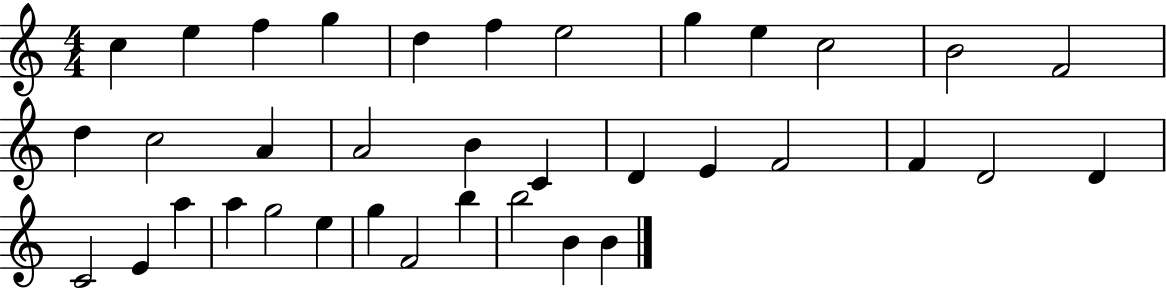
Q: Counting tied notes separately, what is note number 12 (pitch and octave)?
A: F4